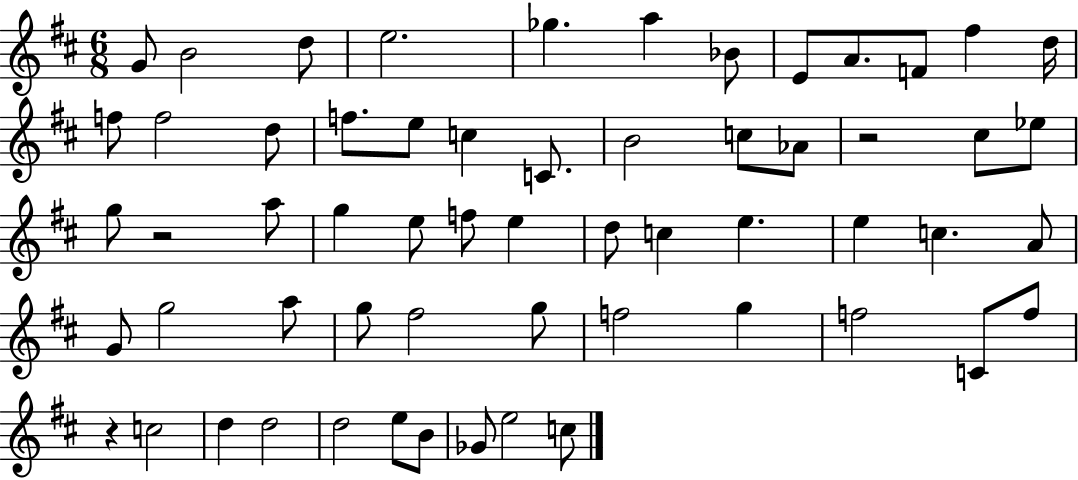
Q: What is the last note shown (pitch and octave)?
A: C5